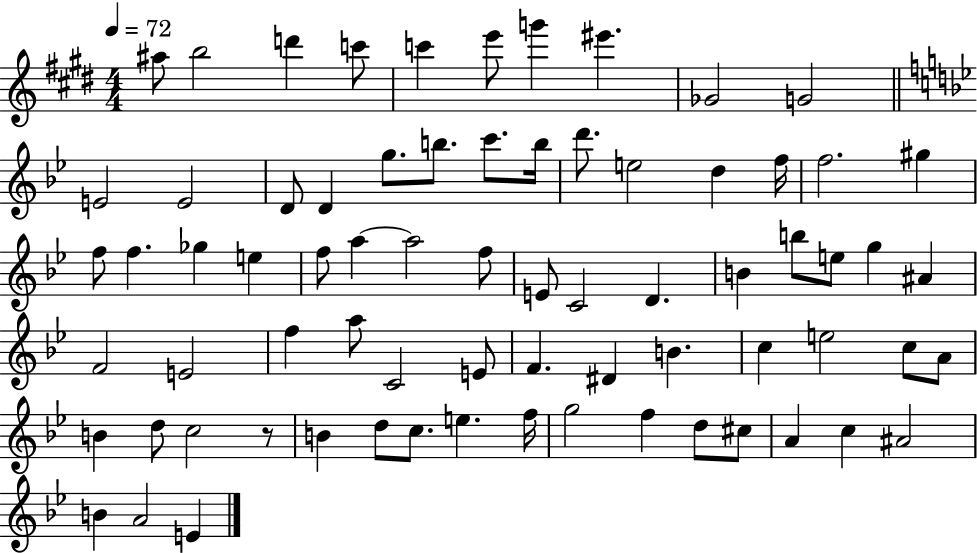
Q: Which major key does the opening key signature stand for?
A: E major